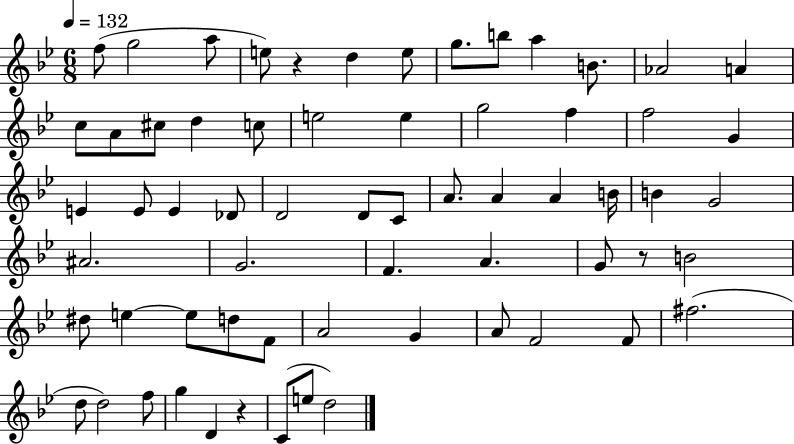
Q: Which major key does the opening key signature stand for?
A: Bb major